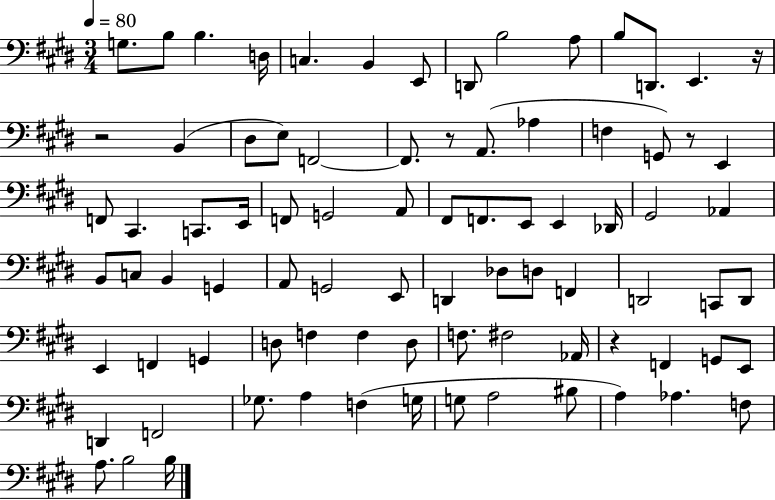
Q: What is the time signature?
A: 3/4